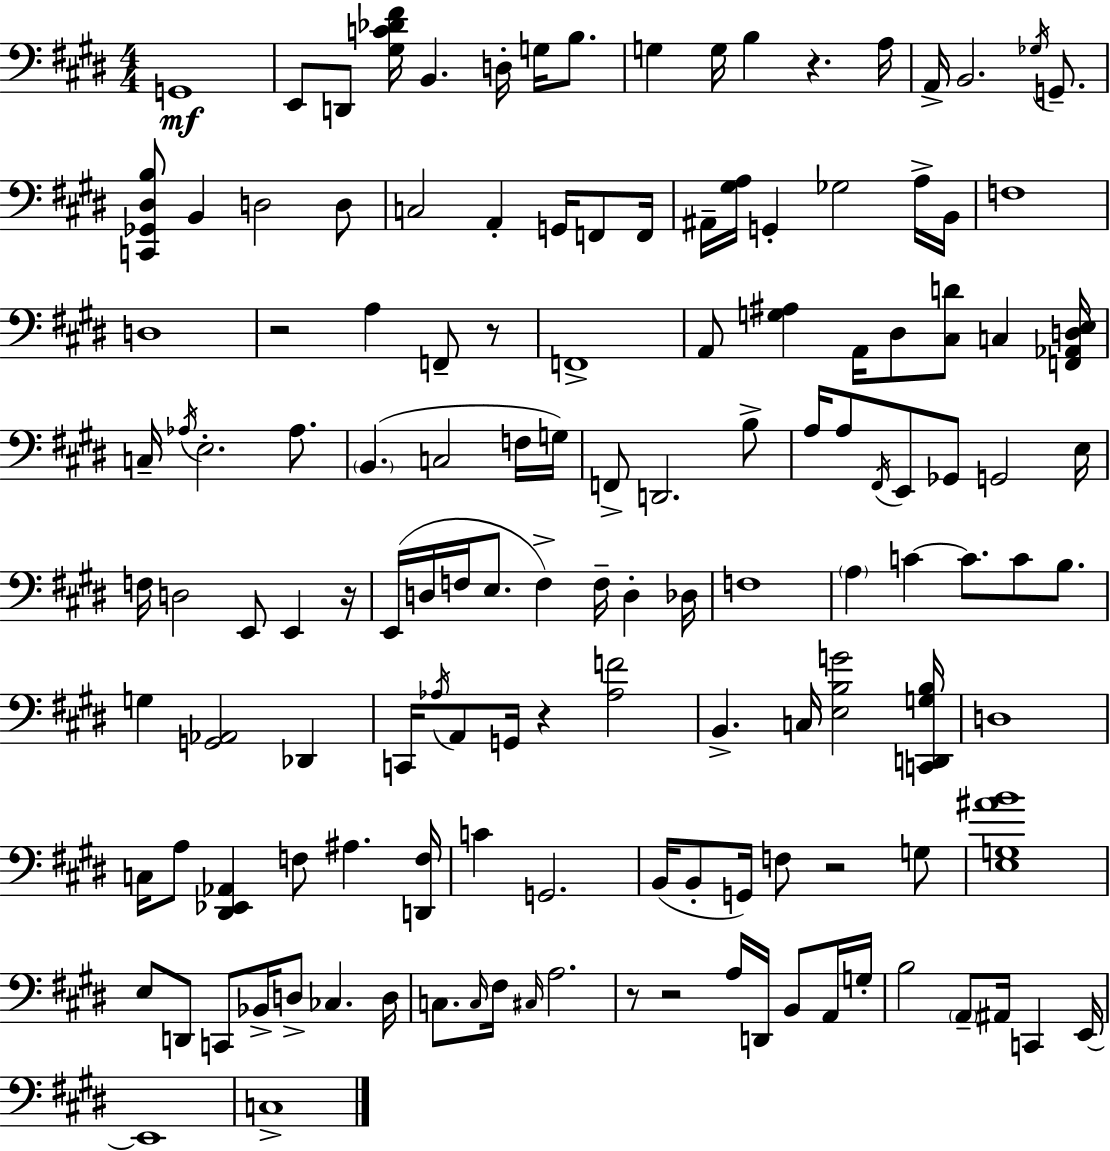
G2/w E2/e D2/e [G#3,C4,Db4,F#4]/s B2/q. D3/s G3/s B3/e. G3/q G3/s B3/q R/q. A3/s A2/s B2/h. {Gb3/s} G2/e. [C2,Gb2,D#3,B3]/e B2/q D3/h D3/e C3/h A2/q G2/s F2/e F2/s A#2/s [G#3,A3]/s G2/q Gb3/h A3/s B2/s F3/w D3/w R/h A3/q F2/e R/e F2/w A2/e [G3,A#3]/q A2/s D#3/e [C#3,D4]/e C3/q [F2,Ab2,D3,E3]/s C3/s {Ab3/s} E3/h. Ab3/e. B2/q. C3/h F3/s G3/s F2/e D2/h. B3/e A3/s A3/e {F#2/s} E2/e Gb2/e G2/h E3/s F3/s D3/h E2/e E2/q R/s E2/s D3/s F3/s E3/e. F3/q F3/s D3/q Db3/s F3/w A3/q C4/q C4/e. C4/e B3/e. G3/q [G2,Ab2]/h Db2/q C2/s {Ab3/s} A2/e G2/s R/q [Ab3,F4]/h B2/q. C3/s [E3,B3,G4]/h [C2,D2,G3,B3]/s D3/w C3/s A3/e [D#2,Eb2,Ab2]/q F3/e A#3/q. [D2,F3]/s C4/q G2/h. B2/s B2/e G2/s F3/e R/h G3/e [E3,G3,A#4,B4]/w E3/e D2/e C2/e Bb2/s D3/e Cb3/q. D3/s C3/e. {C3/s} F#3/s {C#3/s} A3/h. R/e R/h A3/s D2/s B2/e A2/s G3/s B3/h A2/e A#2/s C2/q E2/s E2/w C3/w